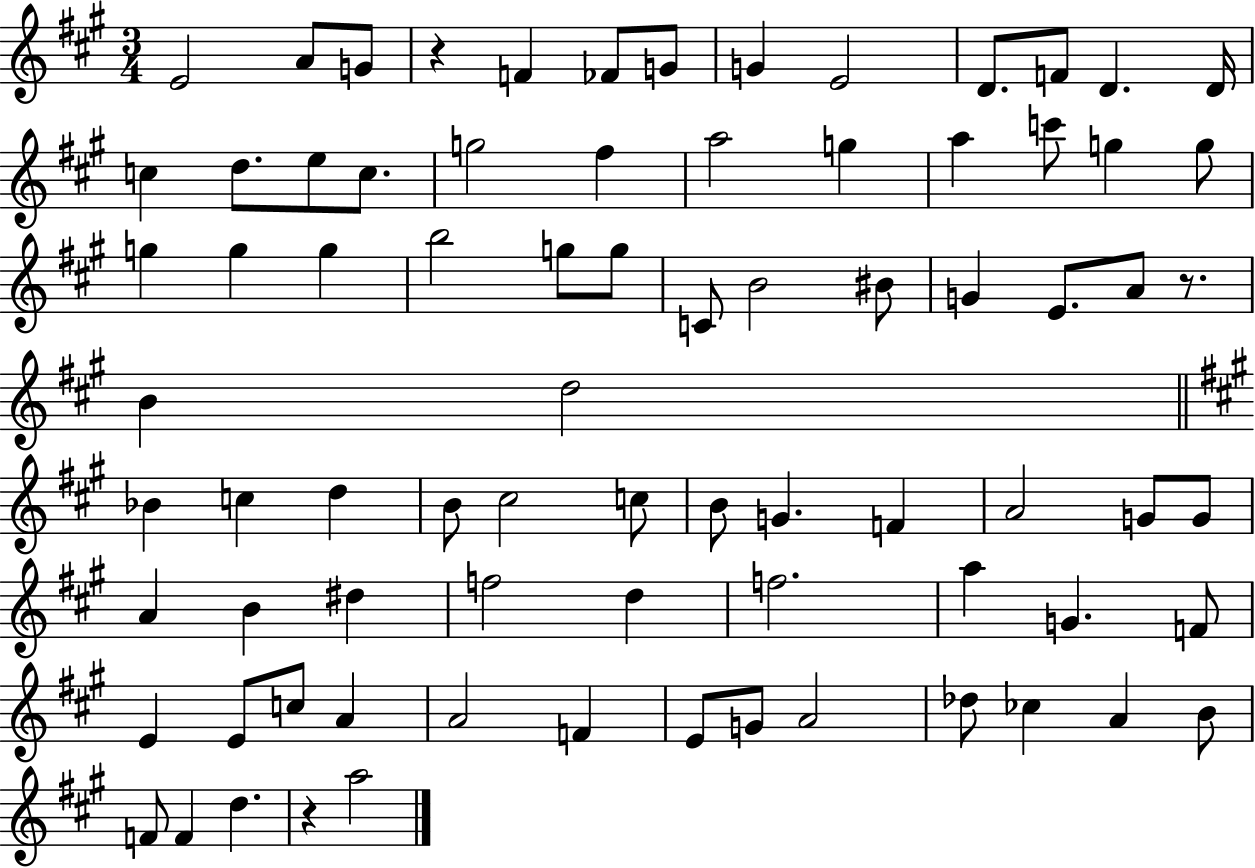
E4/h A4/e G4/e R/q F4/q Fb4/e G4/e G4/q E4/h D4/e. F4/e D4/q. D4/s C5/q D5/e. E5/e C5/e. G5/h F#5/q A5/h G5/q A5/q C6/e G5/q G5/e G5/q G5/q G5/q B5/h G5/e G5/e C4/e B4/h B#4/e G4/q E4/e. A4/e R/e. B4/q D5/h Bb4/q C5/q D5/q B4/e C#5/h C5/e B4/e G4/q. F4/q A4/h G4/e G4/e A4/q B4/q D#5/q F5/h D5/q F5/h. A5/q G4/q. F4/e E4/q E4/e C5/e A4/q A4/h F4/q E4/e G4/e A4/h Db5/e Cb5/q A4/q B4/e F4/e F4/q D5/q. R/q A5/h